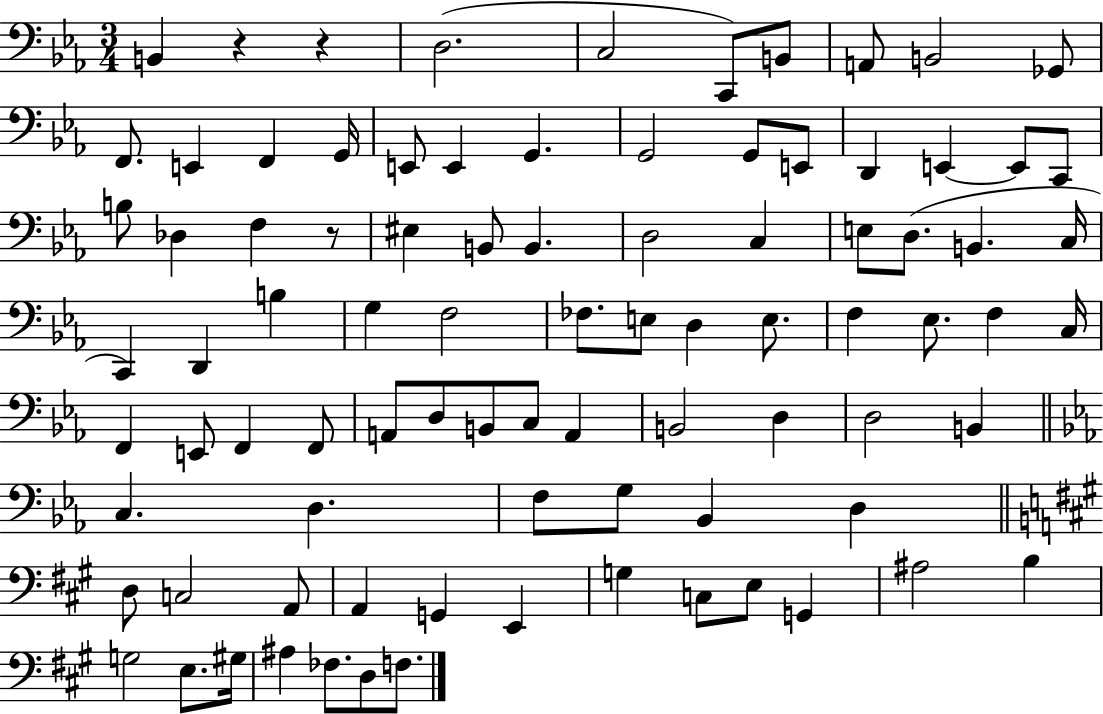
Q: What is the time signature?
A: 3/4